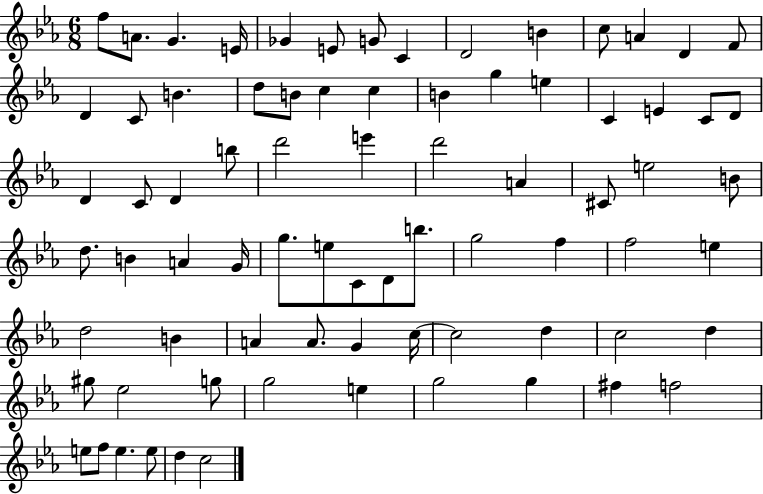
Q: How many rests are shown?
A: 0